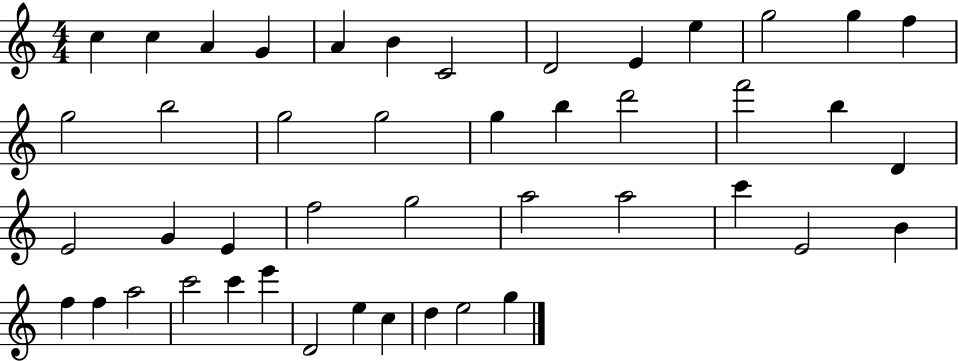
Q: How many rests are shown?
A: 0